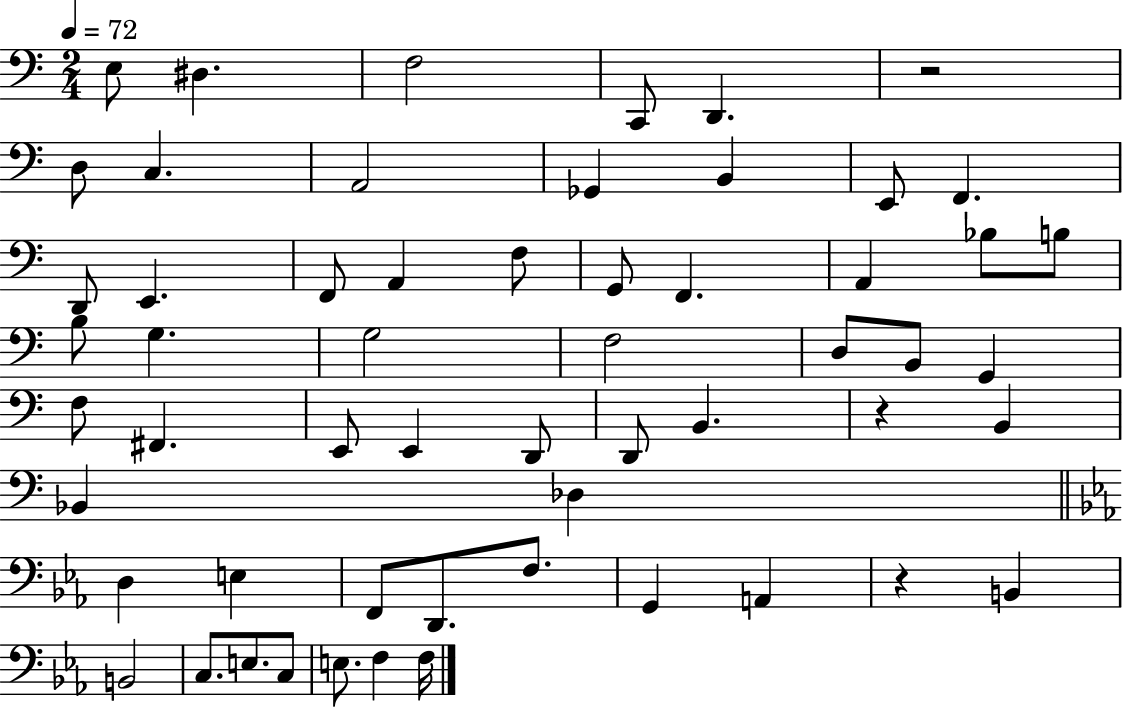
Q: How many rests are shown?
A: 3